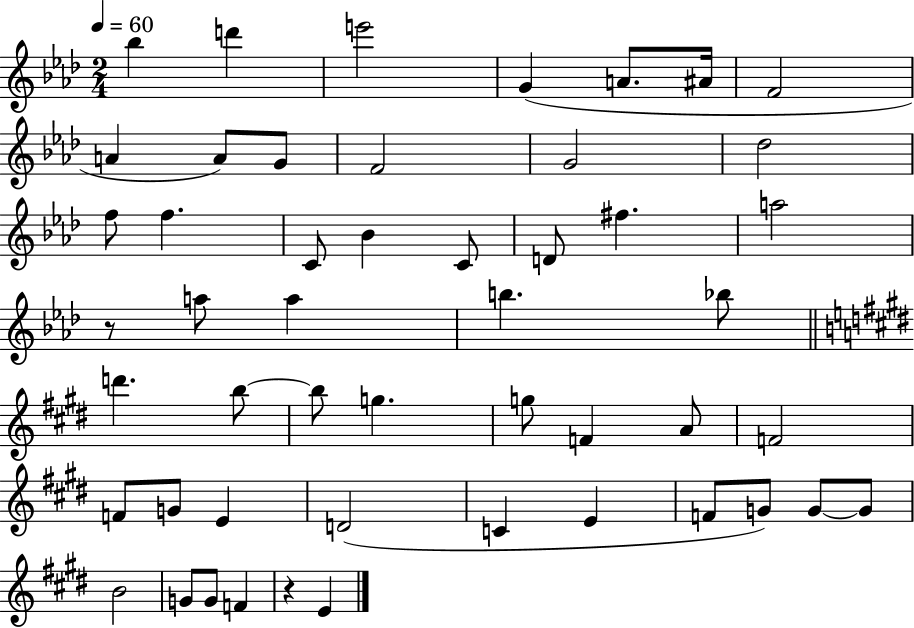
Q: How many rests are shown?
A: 2